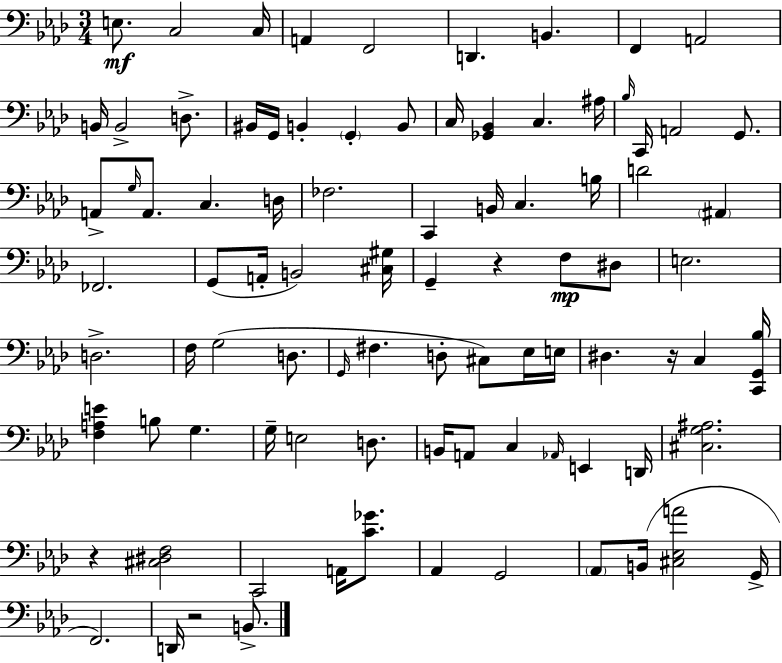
{
  \clef bass
  \numericTimeSignature
  \time 3/4
  \key aes \major
  e8.\mf c2 c16 | a,4 f,2 | d,4. b,4. | f,4 a,2 | \break b,16 b,2-> d8.-> | bis,16 g,16 b,4-. \parenthesize g,4-. b,8 | c16 <ges, bes,>4 c4. ais16 | \grace { bes16 } c,16 a,2 g,8. | \break a,8-> \grace { g16 } a,8. c4. d16 | fes2. | c,4 b,16 c4. b16 | d'2 \parenthesize ais,4 | \break fes,2. | g,8( a,16-. b,2) <cis gis>16 | g,4-- r4 f8\mp dis8 | e2. | \break d2.-> | f16 g2( d8. | \grace { g,16 } fis4. d8-. cis8) ees16 e16 | dis4. r16 c4 <c, g, bes>16 | \break <f a e'>4 b8 g4. | g16-- e2 d8. | b,16 a,8 c4 \grace { aes,16 } e,4 d,16 | <cis g ais>2. | \break r4 <cis dis f>2 | c,2 a,16 <c' ges'>8. | aes,4 g,2 | \parenthesize aes,8 b,16( <cis ees a'>2 g,16-> | \break f,2.) | d,16 r2 b,8.-> | \bar "|."
}